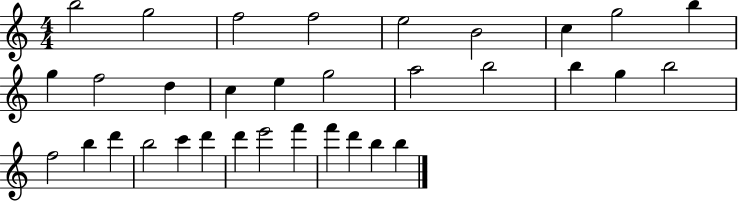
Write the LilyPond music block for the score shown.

{
  \clef treble
  \numericTimeSignature
  \time 4/4
  \key c \major
  b''2 g''2 | f''2 f''2 | e''2 b'2 | c''4 g''2 b''4 | \break g''4 f''2 d''4 | c''4 e''4 g''2 | a''2 b''2 | b''4 g''4 b''2 | \break f''2 b''4 d'''4 | b''2 c'''4 d'''4 | d'''4 e'''2 f'''4 | f'''4 d'''4 b''4 b''4 | \break \bar "|."
}